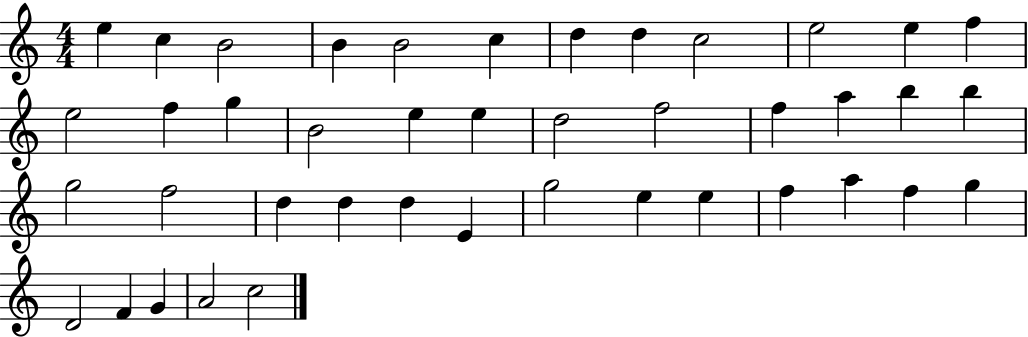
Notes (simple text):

E5/q C5/q B4/h B4/q B4/h C5/q D5/q D5/q C5/h E5/h E5/q F5/q E5/h F5/q G5/q B4/h E5/q E5/q D5/h F5/h F5/q A5/q B5/q B5/q G5/h F5/h D5/q D5/q D5/q E4/q G5/h E5/q E5/q F5/q A5/q F5/q G5/q D4/h F4/q G4/q A4/h C5/h